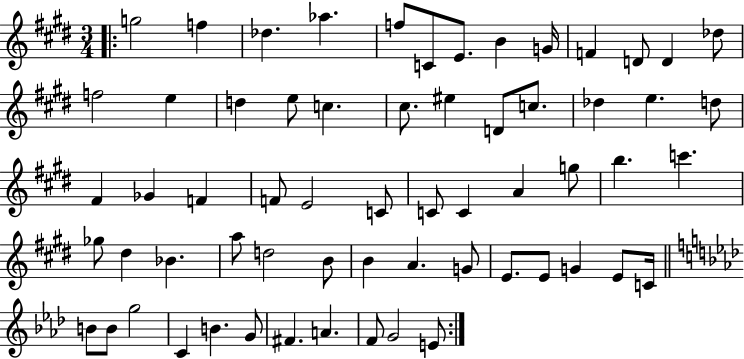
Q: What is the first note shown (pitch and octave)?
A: G5